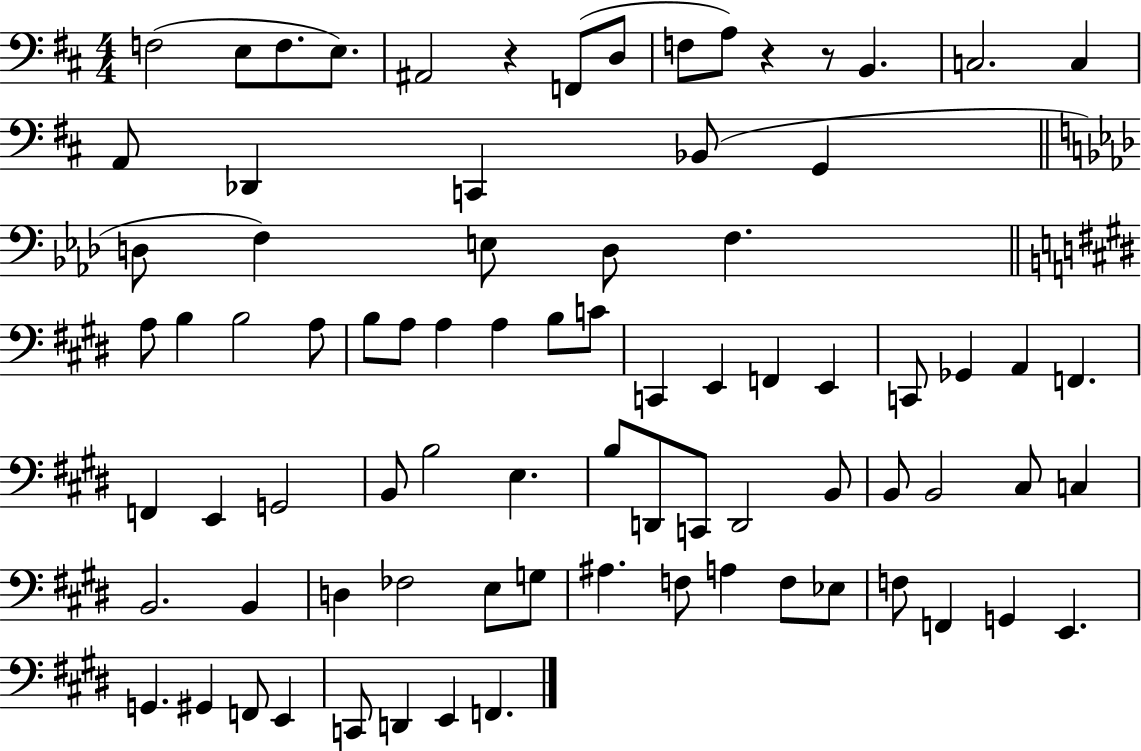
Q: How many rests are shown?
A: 3